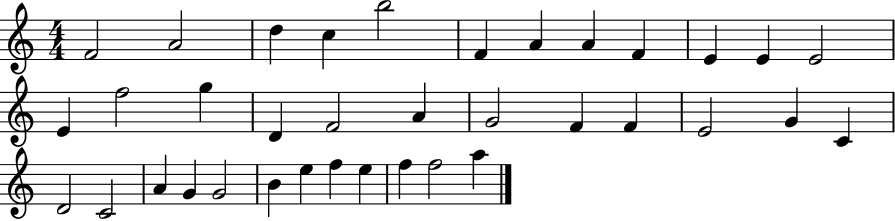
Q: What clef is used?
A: treble